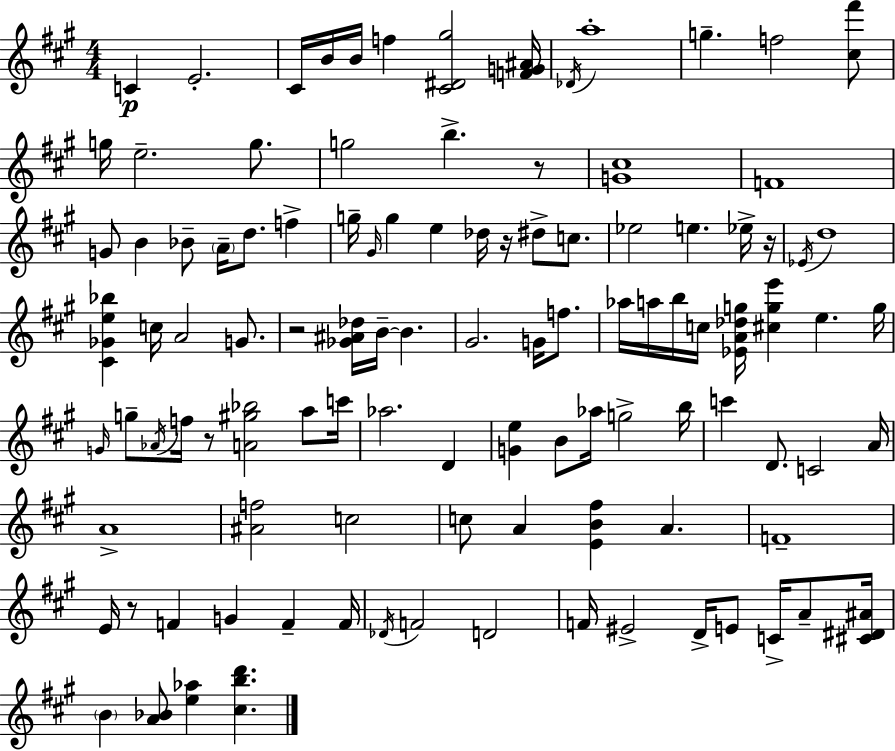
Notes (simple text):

C4/q E4/h. C#4/s B4/s B4/s F5/q [C#4,D#4,G#5]/h [F4,G4,A#4]/s {Db4/s} A5/w G5/q. F5/h [C#5,F#6]/e G5/s E5/h. G5/e. G5/h B5/q. R/e [G4,C#5]/w F4/w G4/e B4/q Bb4/e A4/s D5/e. F5/q G5/s {G#4/s} G5/q E5/q Db5/s R/s D#5/e C5/e. Eb5/h E5/q. Eb5/s R/s {Eb4/s} D5/w [C#4,Gb4,E5,Bb5]/q C5/s A4/h G4/e. R/h [Gb4,A#4,Db5]/s B4/s B4/q. G#4/h. G4/s F5/e. Ab5/s A5/s B5/s C5/s [Eb4,A4,Db5,G5]/s [C#5,G5,E6]/q E5/q. G5/s {G4/s} G5/e {Ab4/s} F5/s R/e [A4,G#5,Bb5]/h A5/e C6/s Ab5/h. D4/q [G4,E5]/q B4/e Ab5/s G5/h B5/s C6/q D4/e. C4/h A4/s A4/w [A#4,F5]/h C5/h C5/e A4/q [E4,B4,F#5]/q A4/q. F4/w E4/s R/e F4/q G4/q F4/q F4/s {Db4/s} F4/h D4/h F4/s E#4/h D4/s E4/e C4/s A4/e [C#4,D#4,A#4]/s B4/q [A4,Bb4]/e [E5,Ab5]/q [C#5,B5,D6]/q.